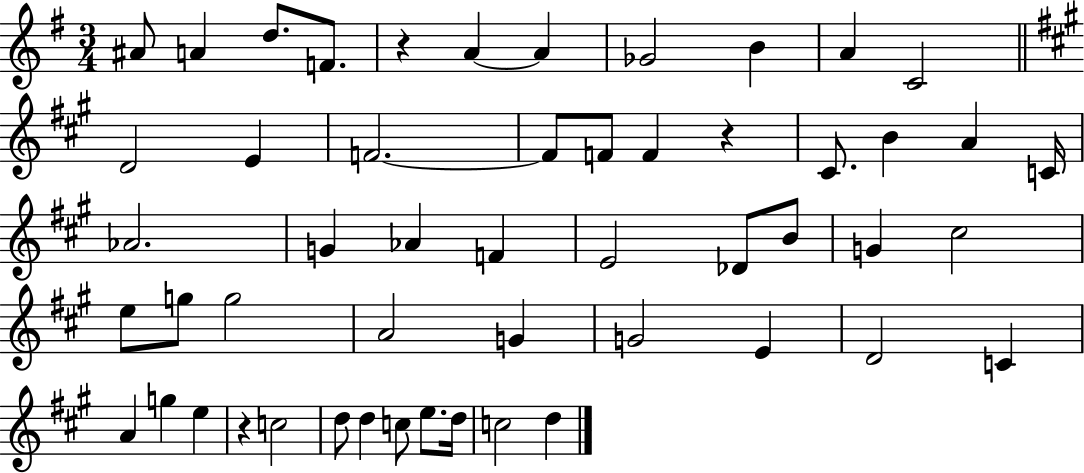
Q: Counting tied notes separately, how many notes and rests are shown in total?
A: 52